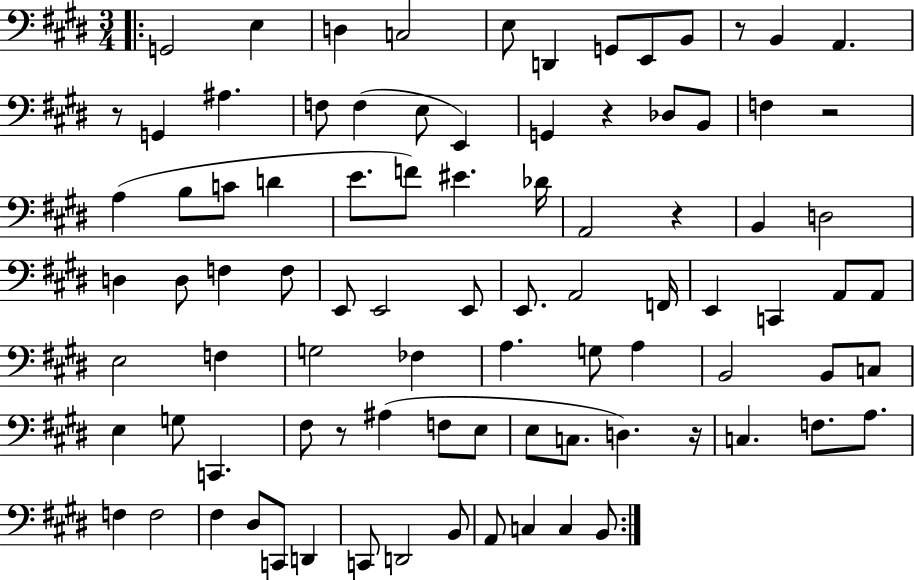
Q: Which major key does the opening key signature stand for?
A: E major